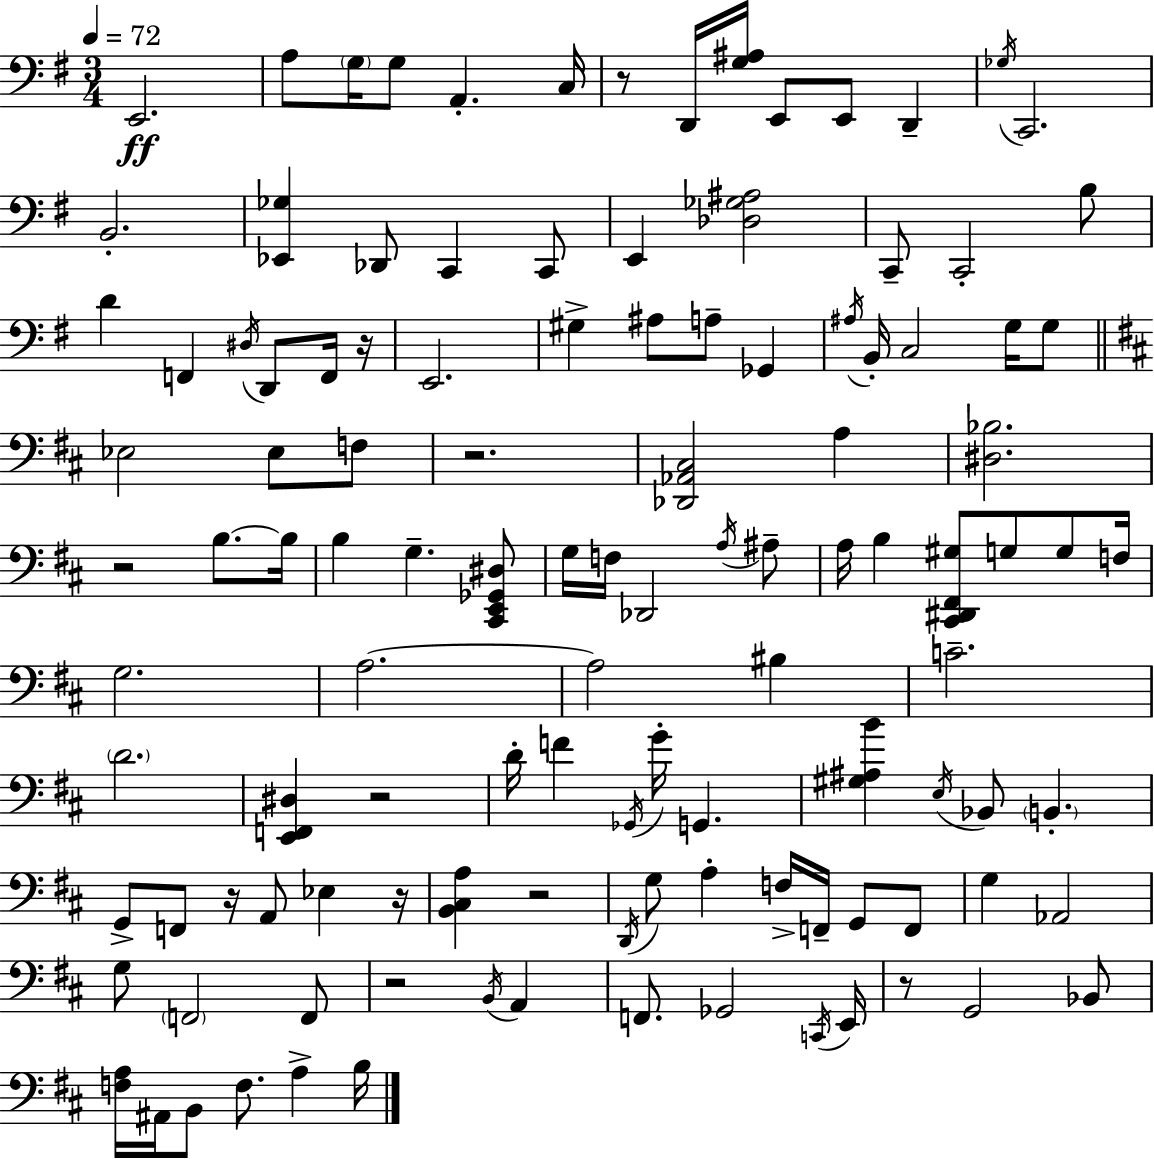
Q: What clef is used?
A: bass